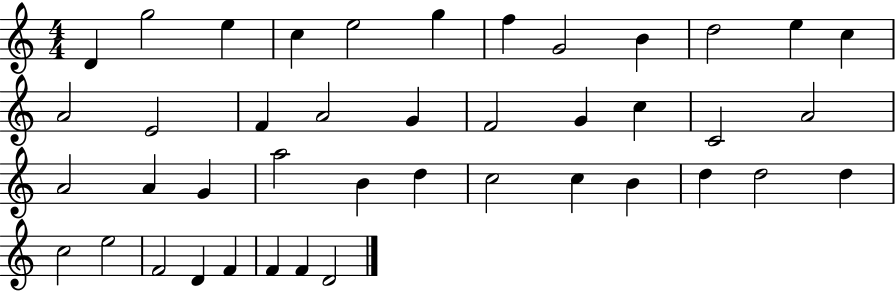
D4/q G5/h E5/q C5/q E5/h G5/q F5/q G4/h B4/q D5/h E5/q C5/q A4/h E4/h F4/q A4/h G4/q F4/h G4/q C5/q C4/h A4/h A4/h A4/q G4/q A5/h B4/q D5/q C5/h C5/q B4/q D5/q D5/h D5/q C5/h E5/h F4/h D4/q F4/q F4/q F4/q D4/h